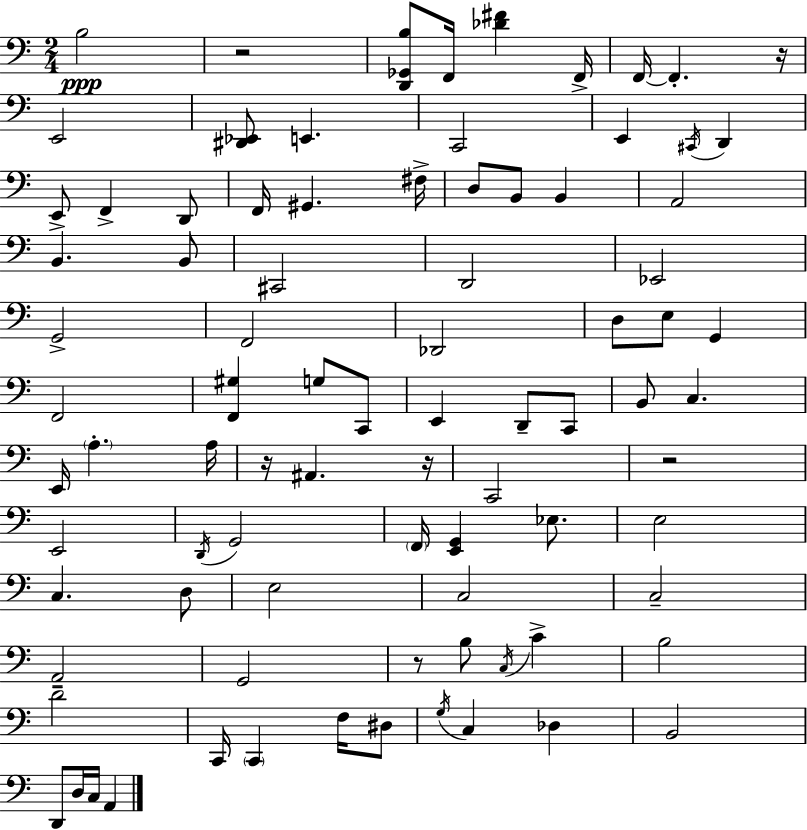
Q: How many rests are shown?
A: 6